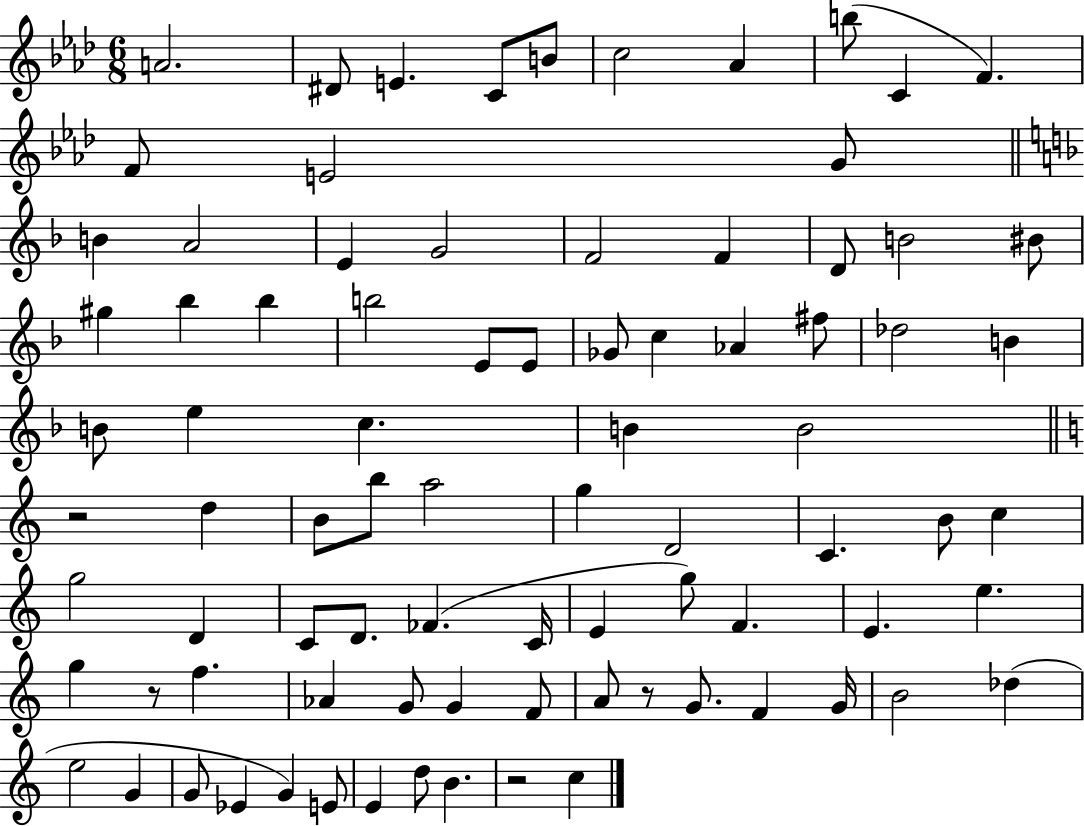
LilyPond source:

{
  \clef treble
  \numericTimeSignature
  \time 6/8
  \key aes \major
  a'2. | dis'8 e'4. c'8 b'8 | c''2 aes'4 | b''8( c'4 f'4.) | \break f'8 e'2 g'8 | \bar "||" \break \key d \minor b'4 a'2 | e'4 g'2 | f'2 f'4 | d'8 b'2 bis'8 | \break gis''4 bes''4 bes''4 | b''2 e'8 e'8 | ges'8 c''4 aes'4 fis''8 | des''2 b'4 | \break b'8 e''4 c''4. | b'4 b'2 | \bar "||" \break \key c \major r2 d''4 | b'8 b''8 a''2 | g''4 d'2 | c'4. b'8 c''4 | \break g''2 d'4 | c'8 d'8. fes'4.( c'16 | e'4 g''8) f'4. | e'4. e''4. | \break g''4 r8 f''4. | aes'4 g'8 g'4 f'8 | a'8 r8 g'8. f'4 g'16 | b'2 des''4( | \break e''2 g'4 | g'8 ees'4 g'4) e'8 | e'4 d''8 b'4. | r2 c''4 | \break \bar "|."
}